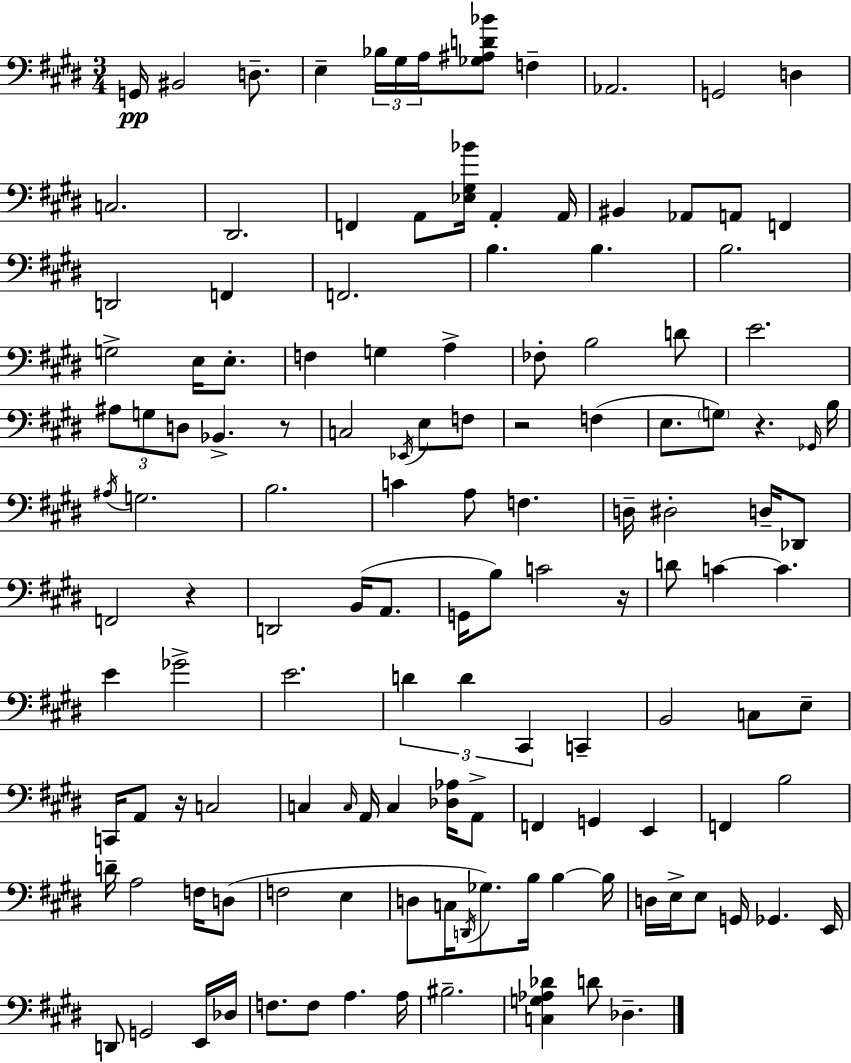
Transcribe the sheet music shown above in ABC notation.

X:1
T:
M:3/4
L:1/8
K:E clef=bass
!pp!=G,,/2 ^B,,4 !tenuto!=D,3/2 | !tenuto!E,2 (3_B,/2 G,/2 A,/2 [_G,^A,=D_B] !tenuto!=F,2 | _A,,6 | =G,,4 =D,2 |
=C,6 | D,,6 | =F,,2 A,, [_E,G,_B]/2 .A,,2 A,,/2 | ^B,,2 _A,, =A,, =F,,2 |
=D,,4 =F,,2 | =F,,6 | B,3 B,3 | B,6 |
!accent!=G,4 E,/2 .E,3/2 | =F,2 =G,2 !accent!A,2 | ._F, B,4 =D | E6 |
(3^A, =G, =D, !accent!_B,,3 z | =C,4 {/_E,,/2} =E, =F, | z4 (=F,2 | E,3/2 =G,) z3 {_G,,/2} B,/2 |
{/^A,/2} =G,6 | B,6 | =C2 A, =F,3 | !tenuto!=D,/2 .^D,4 !tenuto!=D,/2 _D,, |
=F,,4 z2 | =D,,4 (B,,/2 A,,3/2 | =G,,/2 B,) =C4 z/2 | =D =C2- =C3 |
E2 !accent!_G4 | E6 | (3=D2 =D2 C,,2 !tenuto!=C,,2 | B,,4 =C, !tenuto!E, |
=C,,/2 A,, z/2 =C,4 | =C,2 {=C,/2} A,,/2 =C,2 [_D,_A,]/2 !accent!=A,, | =F,,2 =G,,2 E,,2 | =F,,2 B,4 |
!tenuto!=D/2 A,4 =F,/2 (=D, | =F,4 E,2 | =D, =C,/2 {/=D,,/2} _G,3/2) B,/2 B,2- B,/2 | =D,/2 !accent!E,/2 E, =G,,/2 _G,,3 E,,/2 |
=D,, =G,,4 E,,/2 _D,/2 | =F,3/2 =F, A,3 A,/2 | !tenuto!^B,6 | [=C,=G,_A,_D]2 =D !tenuto!_D,3 |]